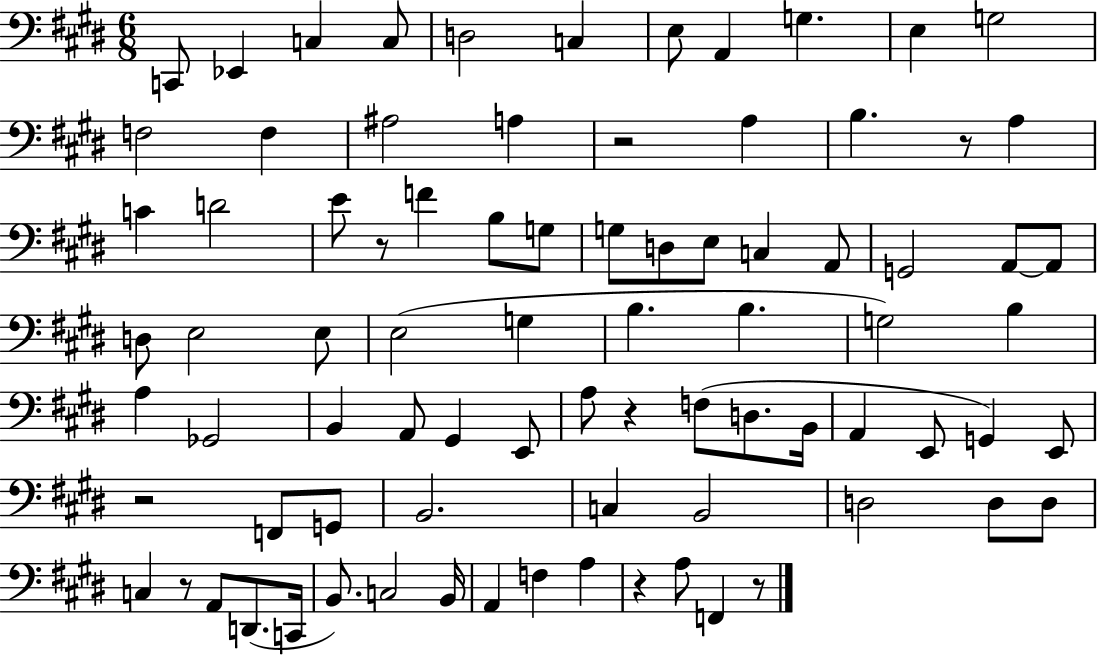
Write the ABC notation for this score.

X:1
T:
M:6/8
L:1/8
K:E clef=bass
=C,, _E,,2 =C,2 =C, | =D,4 =C,2 | E, A,,2 =G,3 | E,2 =G,4 |
=F,4 =F,2 | ^A,4 =A,2 | z4 A,2 | B,3 z A,2 |
=C2 =D4 | E z =F2 B, =G, | =G, =D, E, =C,2 A,, | =G,,4 A,,- A,, |
=D, E,4 E, | (E,4 =G,2 | B,3 B,3 | =G,4) B,2 |
A,2 _G,,4 | B,,2 A,, G,,2 E,, | A, z2 (=F, =D,3/2 B,,/2 | A,,2 E,, =G,,2) E,, |
z4 =F,, =G,, | B,,6 | =C,2 B,,4 | =D,4 =D, =D, |
=C,2 z A,, (=D,,3/2 =C,,/2 | B,,3/2) =C,4 B,,/2 | A,,2 =F,2 A,2 | z2 A, =F,,2 z |]